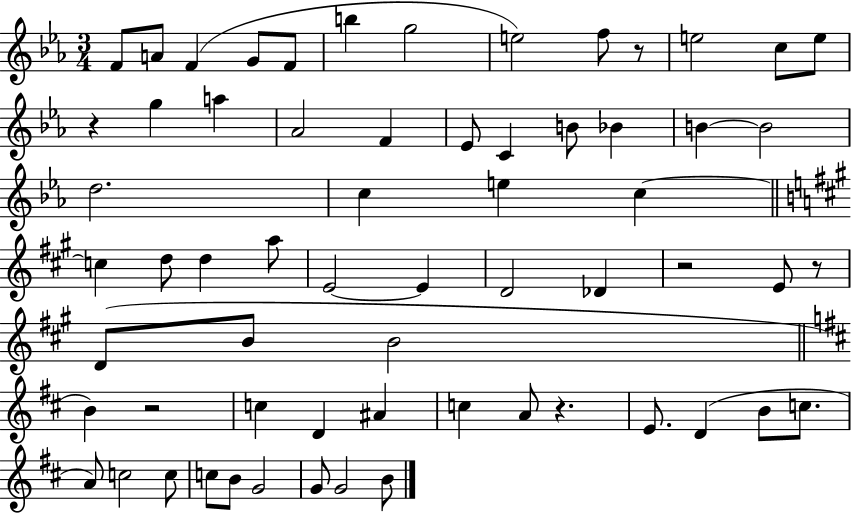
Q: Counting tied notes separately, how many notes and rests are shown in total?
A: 63